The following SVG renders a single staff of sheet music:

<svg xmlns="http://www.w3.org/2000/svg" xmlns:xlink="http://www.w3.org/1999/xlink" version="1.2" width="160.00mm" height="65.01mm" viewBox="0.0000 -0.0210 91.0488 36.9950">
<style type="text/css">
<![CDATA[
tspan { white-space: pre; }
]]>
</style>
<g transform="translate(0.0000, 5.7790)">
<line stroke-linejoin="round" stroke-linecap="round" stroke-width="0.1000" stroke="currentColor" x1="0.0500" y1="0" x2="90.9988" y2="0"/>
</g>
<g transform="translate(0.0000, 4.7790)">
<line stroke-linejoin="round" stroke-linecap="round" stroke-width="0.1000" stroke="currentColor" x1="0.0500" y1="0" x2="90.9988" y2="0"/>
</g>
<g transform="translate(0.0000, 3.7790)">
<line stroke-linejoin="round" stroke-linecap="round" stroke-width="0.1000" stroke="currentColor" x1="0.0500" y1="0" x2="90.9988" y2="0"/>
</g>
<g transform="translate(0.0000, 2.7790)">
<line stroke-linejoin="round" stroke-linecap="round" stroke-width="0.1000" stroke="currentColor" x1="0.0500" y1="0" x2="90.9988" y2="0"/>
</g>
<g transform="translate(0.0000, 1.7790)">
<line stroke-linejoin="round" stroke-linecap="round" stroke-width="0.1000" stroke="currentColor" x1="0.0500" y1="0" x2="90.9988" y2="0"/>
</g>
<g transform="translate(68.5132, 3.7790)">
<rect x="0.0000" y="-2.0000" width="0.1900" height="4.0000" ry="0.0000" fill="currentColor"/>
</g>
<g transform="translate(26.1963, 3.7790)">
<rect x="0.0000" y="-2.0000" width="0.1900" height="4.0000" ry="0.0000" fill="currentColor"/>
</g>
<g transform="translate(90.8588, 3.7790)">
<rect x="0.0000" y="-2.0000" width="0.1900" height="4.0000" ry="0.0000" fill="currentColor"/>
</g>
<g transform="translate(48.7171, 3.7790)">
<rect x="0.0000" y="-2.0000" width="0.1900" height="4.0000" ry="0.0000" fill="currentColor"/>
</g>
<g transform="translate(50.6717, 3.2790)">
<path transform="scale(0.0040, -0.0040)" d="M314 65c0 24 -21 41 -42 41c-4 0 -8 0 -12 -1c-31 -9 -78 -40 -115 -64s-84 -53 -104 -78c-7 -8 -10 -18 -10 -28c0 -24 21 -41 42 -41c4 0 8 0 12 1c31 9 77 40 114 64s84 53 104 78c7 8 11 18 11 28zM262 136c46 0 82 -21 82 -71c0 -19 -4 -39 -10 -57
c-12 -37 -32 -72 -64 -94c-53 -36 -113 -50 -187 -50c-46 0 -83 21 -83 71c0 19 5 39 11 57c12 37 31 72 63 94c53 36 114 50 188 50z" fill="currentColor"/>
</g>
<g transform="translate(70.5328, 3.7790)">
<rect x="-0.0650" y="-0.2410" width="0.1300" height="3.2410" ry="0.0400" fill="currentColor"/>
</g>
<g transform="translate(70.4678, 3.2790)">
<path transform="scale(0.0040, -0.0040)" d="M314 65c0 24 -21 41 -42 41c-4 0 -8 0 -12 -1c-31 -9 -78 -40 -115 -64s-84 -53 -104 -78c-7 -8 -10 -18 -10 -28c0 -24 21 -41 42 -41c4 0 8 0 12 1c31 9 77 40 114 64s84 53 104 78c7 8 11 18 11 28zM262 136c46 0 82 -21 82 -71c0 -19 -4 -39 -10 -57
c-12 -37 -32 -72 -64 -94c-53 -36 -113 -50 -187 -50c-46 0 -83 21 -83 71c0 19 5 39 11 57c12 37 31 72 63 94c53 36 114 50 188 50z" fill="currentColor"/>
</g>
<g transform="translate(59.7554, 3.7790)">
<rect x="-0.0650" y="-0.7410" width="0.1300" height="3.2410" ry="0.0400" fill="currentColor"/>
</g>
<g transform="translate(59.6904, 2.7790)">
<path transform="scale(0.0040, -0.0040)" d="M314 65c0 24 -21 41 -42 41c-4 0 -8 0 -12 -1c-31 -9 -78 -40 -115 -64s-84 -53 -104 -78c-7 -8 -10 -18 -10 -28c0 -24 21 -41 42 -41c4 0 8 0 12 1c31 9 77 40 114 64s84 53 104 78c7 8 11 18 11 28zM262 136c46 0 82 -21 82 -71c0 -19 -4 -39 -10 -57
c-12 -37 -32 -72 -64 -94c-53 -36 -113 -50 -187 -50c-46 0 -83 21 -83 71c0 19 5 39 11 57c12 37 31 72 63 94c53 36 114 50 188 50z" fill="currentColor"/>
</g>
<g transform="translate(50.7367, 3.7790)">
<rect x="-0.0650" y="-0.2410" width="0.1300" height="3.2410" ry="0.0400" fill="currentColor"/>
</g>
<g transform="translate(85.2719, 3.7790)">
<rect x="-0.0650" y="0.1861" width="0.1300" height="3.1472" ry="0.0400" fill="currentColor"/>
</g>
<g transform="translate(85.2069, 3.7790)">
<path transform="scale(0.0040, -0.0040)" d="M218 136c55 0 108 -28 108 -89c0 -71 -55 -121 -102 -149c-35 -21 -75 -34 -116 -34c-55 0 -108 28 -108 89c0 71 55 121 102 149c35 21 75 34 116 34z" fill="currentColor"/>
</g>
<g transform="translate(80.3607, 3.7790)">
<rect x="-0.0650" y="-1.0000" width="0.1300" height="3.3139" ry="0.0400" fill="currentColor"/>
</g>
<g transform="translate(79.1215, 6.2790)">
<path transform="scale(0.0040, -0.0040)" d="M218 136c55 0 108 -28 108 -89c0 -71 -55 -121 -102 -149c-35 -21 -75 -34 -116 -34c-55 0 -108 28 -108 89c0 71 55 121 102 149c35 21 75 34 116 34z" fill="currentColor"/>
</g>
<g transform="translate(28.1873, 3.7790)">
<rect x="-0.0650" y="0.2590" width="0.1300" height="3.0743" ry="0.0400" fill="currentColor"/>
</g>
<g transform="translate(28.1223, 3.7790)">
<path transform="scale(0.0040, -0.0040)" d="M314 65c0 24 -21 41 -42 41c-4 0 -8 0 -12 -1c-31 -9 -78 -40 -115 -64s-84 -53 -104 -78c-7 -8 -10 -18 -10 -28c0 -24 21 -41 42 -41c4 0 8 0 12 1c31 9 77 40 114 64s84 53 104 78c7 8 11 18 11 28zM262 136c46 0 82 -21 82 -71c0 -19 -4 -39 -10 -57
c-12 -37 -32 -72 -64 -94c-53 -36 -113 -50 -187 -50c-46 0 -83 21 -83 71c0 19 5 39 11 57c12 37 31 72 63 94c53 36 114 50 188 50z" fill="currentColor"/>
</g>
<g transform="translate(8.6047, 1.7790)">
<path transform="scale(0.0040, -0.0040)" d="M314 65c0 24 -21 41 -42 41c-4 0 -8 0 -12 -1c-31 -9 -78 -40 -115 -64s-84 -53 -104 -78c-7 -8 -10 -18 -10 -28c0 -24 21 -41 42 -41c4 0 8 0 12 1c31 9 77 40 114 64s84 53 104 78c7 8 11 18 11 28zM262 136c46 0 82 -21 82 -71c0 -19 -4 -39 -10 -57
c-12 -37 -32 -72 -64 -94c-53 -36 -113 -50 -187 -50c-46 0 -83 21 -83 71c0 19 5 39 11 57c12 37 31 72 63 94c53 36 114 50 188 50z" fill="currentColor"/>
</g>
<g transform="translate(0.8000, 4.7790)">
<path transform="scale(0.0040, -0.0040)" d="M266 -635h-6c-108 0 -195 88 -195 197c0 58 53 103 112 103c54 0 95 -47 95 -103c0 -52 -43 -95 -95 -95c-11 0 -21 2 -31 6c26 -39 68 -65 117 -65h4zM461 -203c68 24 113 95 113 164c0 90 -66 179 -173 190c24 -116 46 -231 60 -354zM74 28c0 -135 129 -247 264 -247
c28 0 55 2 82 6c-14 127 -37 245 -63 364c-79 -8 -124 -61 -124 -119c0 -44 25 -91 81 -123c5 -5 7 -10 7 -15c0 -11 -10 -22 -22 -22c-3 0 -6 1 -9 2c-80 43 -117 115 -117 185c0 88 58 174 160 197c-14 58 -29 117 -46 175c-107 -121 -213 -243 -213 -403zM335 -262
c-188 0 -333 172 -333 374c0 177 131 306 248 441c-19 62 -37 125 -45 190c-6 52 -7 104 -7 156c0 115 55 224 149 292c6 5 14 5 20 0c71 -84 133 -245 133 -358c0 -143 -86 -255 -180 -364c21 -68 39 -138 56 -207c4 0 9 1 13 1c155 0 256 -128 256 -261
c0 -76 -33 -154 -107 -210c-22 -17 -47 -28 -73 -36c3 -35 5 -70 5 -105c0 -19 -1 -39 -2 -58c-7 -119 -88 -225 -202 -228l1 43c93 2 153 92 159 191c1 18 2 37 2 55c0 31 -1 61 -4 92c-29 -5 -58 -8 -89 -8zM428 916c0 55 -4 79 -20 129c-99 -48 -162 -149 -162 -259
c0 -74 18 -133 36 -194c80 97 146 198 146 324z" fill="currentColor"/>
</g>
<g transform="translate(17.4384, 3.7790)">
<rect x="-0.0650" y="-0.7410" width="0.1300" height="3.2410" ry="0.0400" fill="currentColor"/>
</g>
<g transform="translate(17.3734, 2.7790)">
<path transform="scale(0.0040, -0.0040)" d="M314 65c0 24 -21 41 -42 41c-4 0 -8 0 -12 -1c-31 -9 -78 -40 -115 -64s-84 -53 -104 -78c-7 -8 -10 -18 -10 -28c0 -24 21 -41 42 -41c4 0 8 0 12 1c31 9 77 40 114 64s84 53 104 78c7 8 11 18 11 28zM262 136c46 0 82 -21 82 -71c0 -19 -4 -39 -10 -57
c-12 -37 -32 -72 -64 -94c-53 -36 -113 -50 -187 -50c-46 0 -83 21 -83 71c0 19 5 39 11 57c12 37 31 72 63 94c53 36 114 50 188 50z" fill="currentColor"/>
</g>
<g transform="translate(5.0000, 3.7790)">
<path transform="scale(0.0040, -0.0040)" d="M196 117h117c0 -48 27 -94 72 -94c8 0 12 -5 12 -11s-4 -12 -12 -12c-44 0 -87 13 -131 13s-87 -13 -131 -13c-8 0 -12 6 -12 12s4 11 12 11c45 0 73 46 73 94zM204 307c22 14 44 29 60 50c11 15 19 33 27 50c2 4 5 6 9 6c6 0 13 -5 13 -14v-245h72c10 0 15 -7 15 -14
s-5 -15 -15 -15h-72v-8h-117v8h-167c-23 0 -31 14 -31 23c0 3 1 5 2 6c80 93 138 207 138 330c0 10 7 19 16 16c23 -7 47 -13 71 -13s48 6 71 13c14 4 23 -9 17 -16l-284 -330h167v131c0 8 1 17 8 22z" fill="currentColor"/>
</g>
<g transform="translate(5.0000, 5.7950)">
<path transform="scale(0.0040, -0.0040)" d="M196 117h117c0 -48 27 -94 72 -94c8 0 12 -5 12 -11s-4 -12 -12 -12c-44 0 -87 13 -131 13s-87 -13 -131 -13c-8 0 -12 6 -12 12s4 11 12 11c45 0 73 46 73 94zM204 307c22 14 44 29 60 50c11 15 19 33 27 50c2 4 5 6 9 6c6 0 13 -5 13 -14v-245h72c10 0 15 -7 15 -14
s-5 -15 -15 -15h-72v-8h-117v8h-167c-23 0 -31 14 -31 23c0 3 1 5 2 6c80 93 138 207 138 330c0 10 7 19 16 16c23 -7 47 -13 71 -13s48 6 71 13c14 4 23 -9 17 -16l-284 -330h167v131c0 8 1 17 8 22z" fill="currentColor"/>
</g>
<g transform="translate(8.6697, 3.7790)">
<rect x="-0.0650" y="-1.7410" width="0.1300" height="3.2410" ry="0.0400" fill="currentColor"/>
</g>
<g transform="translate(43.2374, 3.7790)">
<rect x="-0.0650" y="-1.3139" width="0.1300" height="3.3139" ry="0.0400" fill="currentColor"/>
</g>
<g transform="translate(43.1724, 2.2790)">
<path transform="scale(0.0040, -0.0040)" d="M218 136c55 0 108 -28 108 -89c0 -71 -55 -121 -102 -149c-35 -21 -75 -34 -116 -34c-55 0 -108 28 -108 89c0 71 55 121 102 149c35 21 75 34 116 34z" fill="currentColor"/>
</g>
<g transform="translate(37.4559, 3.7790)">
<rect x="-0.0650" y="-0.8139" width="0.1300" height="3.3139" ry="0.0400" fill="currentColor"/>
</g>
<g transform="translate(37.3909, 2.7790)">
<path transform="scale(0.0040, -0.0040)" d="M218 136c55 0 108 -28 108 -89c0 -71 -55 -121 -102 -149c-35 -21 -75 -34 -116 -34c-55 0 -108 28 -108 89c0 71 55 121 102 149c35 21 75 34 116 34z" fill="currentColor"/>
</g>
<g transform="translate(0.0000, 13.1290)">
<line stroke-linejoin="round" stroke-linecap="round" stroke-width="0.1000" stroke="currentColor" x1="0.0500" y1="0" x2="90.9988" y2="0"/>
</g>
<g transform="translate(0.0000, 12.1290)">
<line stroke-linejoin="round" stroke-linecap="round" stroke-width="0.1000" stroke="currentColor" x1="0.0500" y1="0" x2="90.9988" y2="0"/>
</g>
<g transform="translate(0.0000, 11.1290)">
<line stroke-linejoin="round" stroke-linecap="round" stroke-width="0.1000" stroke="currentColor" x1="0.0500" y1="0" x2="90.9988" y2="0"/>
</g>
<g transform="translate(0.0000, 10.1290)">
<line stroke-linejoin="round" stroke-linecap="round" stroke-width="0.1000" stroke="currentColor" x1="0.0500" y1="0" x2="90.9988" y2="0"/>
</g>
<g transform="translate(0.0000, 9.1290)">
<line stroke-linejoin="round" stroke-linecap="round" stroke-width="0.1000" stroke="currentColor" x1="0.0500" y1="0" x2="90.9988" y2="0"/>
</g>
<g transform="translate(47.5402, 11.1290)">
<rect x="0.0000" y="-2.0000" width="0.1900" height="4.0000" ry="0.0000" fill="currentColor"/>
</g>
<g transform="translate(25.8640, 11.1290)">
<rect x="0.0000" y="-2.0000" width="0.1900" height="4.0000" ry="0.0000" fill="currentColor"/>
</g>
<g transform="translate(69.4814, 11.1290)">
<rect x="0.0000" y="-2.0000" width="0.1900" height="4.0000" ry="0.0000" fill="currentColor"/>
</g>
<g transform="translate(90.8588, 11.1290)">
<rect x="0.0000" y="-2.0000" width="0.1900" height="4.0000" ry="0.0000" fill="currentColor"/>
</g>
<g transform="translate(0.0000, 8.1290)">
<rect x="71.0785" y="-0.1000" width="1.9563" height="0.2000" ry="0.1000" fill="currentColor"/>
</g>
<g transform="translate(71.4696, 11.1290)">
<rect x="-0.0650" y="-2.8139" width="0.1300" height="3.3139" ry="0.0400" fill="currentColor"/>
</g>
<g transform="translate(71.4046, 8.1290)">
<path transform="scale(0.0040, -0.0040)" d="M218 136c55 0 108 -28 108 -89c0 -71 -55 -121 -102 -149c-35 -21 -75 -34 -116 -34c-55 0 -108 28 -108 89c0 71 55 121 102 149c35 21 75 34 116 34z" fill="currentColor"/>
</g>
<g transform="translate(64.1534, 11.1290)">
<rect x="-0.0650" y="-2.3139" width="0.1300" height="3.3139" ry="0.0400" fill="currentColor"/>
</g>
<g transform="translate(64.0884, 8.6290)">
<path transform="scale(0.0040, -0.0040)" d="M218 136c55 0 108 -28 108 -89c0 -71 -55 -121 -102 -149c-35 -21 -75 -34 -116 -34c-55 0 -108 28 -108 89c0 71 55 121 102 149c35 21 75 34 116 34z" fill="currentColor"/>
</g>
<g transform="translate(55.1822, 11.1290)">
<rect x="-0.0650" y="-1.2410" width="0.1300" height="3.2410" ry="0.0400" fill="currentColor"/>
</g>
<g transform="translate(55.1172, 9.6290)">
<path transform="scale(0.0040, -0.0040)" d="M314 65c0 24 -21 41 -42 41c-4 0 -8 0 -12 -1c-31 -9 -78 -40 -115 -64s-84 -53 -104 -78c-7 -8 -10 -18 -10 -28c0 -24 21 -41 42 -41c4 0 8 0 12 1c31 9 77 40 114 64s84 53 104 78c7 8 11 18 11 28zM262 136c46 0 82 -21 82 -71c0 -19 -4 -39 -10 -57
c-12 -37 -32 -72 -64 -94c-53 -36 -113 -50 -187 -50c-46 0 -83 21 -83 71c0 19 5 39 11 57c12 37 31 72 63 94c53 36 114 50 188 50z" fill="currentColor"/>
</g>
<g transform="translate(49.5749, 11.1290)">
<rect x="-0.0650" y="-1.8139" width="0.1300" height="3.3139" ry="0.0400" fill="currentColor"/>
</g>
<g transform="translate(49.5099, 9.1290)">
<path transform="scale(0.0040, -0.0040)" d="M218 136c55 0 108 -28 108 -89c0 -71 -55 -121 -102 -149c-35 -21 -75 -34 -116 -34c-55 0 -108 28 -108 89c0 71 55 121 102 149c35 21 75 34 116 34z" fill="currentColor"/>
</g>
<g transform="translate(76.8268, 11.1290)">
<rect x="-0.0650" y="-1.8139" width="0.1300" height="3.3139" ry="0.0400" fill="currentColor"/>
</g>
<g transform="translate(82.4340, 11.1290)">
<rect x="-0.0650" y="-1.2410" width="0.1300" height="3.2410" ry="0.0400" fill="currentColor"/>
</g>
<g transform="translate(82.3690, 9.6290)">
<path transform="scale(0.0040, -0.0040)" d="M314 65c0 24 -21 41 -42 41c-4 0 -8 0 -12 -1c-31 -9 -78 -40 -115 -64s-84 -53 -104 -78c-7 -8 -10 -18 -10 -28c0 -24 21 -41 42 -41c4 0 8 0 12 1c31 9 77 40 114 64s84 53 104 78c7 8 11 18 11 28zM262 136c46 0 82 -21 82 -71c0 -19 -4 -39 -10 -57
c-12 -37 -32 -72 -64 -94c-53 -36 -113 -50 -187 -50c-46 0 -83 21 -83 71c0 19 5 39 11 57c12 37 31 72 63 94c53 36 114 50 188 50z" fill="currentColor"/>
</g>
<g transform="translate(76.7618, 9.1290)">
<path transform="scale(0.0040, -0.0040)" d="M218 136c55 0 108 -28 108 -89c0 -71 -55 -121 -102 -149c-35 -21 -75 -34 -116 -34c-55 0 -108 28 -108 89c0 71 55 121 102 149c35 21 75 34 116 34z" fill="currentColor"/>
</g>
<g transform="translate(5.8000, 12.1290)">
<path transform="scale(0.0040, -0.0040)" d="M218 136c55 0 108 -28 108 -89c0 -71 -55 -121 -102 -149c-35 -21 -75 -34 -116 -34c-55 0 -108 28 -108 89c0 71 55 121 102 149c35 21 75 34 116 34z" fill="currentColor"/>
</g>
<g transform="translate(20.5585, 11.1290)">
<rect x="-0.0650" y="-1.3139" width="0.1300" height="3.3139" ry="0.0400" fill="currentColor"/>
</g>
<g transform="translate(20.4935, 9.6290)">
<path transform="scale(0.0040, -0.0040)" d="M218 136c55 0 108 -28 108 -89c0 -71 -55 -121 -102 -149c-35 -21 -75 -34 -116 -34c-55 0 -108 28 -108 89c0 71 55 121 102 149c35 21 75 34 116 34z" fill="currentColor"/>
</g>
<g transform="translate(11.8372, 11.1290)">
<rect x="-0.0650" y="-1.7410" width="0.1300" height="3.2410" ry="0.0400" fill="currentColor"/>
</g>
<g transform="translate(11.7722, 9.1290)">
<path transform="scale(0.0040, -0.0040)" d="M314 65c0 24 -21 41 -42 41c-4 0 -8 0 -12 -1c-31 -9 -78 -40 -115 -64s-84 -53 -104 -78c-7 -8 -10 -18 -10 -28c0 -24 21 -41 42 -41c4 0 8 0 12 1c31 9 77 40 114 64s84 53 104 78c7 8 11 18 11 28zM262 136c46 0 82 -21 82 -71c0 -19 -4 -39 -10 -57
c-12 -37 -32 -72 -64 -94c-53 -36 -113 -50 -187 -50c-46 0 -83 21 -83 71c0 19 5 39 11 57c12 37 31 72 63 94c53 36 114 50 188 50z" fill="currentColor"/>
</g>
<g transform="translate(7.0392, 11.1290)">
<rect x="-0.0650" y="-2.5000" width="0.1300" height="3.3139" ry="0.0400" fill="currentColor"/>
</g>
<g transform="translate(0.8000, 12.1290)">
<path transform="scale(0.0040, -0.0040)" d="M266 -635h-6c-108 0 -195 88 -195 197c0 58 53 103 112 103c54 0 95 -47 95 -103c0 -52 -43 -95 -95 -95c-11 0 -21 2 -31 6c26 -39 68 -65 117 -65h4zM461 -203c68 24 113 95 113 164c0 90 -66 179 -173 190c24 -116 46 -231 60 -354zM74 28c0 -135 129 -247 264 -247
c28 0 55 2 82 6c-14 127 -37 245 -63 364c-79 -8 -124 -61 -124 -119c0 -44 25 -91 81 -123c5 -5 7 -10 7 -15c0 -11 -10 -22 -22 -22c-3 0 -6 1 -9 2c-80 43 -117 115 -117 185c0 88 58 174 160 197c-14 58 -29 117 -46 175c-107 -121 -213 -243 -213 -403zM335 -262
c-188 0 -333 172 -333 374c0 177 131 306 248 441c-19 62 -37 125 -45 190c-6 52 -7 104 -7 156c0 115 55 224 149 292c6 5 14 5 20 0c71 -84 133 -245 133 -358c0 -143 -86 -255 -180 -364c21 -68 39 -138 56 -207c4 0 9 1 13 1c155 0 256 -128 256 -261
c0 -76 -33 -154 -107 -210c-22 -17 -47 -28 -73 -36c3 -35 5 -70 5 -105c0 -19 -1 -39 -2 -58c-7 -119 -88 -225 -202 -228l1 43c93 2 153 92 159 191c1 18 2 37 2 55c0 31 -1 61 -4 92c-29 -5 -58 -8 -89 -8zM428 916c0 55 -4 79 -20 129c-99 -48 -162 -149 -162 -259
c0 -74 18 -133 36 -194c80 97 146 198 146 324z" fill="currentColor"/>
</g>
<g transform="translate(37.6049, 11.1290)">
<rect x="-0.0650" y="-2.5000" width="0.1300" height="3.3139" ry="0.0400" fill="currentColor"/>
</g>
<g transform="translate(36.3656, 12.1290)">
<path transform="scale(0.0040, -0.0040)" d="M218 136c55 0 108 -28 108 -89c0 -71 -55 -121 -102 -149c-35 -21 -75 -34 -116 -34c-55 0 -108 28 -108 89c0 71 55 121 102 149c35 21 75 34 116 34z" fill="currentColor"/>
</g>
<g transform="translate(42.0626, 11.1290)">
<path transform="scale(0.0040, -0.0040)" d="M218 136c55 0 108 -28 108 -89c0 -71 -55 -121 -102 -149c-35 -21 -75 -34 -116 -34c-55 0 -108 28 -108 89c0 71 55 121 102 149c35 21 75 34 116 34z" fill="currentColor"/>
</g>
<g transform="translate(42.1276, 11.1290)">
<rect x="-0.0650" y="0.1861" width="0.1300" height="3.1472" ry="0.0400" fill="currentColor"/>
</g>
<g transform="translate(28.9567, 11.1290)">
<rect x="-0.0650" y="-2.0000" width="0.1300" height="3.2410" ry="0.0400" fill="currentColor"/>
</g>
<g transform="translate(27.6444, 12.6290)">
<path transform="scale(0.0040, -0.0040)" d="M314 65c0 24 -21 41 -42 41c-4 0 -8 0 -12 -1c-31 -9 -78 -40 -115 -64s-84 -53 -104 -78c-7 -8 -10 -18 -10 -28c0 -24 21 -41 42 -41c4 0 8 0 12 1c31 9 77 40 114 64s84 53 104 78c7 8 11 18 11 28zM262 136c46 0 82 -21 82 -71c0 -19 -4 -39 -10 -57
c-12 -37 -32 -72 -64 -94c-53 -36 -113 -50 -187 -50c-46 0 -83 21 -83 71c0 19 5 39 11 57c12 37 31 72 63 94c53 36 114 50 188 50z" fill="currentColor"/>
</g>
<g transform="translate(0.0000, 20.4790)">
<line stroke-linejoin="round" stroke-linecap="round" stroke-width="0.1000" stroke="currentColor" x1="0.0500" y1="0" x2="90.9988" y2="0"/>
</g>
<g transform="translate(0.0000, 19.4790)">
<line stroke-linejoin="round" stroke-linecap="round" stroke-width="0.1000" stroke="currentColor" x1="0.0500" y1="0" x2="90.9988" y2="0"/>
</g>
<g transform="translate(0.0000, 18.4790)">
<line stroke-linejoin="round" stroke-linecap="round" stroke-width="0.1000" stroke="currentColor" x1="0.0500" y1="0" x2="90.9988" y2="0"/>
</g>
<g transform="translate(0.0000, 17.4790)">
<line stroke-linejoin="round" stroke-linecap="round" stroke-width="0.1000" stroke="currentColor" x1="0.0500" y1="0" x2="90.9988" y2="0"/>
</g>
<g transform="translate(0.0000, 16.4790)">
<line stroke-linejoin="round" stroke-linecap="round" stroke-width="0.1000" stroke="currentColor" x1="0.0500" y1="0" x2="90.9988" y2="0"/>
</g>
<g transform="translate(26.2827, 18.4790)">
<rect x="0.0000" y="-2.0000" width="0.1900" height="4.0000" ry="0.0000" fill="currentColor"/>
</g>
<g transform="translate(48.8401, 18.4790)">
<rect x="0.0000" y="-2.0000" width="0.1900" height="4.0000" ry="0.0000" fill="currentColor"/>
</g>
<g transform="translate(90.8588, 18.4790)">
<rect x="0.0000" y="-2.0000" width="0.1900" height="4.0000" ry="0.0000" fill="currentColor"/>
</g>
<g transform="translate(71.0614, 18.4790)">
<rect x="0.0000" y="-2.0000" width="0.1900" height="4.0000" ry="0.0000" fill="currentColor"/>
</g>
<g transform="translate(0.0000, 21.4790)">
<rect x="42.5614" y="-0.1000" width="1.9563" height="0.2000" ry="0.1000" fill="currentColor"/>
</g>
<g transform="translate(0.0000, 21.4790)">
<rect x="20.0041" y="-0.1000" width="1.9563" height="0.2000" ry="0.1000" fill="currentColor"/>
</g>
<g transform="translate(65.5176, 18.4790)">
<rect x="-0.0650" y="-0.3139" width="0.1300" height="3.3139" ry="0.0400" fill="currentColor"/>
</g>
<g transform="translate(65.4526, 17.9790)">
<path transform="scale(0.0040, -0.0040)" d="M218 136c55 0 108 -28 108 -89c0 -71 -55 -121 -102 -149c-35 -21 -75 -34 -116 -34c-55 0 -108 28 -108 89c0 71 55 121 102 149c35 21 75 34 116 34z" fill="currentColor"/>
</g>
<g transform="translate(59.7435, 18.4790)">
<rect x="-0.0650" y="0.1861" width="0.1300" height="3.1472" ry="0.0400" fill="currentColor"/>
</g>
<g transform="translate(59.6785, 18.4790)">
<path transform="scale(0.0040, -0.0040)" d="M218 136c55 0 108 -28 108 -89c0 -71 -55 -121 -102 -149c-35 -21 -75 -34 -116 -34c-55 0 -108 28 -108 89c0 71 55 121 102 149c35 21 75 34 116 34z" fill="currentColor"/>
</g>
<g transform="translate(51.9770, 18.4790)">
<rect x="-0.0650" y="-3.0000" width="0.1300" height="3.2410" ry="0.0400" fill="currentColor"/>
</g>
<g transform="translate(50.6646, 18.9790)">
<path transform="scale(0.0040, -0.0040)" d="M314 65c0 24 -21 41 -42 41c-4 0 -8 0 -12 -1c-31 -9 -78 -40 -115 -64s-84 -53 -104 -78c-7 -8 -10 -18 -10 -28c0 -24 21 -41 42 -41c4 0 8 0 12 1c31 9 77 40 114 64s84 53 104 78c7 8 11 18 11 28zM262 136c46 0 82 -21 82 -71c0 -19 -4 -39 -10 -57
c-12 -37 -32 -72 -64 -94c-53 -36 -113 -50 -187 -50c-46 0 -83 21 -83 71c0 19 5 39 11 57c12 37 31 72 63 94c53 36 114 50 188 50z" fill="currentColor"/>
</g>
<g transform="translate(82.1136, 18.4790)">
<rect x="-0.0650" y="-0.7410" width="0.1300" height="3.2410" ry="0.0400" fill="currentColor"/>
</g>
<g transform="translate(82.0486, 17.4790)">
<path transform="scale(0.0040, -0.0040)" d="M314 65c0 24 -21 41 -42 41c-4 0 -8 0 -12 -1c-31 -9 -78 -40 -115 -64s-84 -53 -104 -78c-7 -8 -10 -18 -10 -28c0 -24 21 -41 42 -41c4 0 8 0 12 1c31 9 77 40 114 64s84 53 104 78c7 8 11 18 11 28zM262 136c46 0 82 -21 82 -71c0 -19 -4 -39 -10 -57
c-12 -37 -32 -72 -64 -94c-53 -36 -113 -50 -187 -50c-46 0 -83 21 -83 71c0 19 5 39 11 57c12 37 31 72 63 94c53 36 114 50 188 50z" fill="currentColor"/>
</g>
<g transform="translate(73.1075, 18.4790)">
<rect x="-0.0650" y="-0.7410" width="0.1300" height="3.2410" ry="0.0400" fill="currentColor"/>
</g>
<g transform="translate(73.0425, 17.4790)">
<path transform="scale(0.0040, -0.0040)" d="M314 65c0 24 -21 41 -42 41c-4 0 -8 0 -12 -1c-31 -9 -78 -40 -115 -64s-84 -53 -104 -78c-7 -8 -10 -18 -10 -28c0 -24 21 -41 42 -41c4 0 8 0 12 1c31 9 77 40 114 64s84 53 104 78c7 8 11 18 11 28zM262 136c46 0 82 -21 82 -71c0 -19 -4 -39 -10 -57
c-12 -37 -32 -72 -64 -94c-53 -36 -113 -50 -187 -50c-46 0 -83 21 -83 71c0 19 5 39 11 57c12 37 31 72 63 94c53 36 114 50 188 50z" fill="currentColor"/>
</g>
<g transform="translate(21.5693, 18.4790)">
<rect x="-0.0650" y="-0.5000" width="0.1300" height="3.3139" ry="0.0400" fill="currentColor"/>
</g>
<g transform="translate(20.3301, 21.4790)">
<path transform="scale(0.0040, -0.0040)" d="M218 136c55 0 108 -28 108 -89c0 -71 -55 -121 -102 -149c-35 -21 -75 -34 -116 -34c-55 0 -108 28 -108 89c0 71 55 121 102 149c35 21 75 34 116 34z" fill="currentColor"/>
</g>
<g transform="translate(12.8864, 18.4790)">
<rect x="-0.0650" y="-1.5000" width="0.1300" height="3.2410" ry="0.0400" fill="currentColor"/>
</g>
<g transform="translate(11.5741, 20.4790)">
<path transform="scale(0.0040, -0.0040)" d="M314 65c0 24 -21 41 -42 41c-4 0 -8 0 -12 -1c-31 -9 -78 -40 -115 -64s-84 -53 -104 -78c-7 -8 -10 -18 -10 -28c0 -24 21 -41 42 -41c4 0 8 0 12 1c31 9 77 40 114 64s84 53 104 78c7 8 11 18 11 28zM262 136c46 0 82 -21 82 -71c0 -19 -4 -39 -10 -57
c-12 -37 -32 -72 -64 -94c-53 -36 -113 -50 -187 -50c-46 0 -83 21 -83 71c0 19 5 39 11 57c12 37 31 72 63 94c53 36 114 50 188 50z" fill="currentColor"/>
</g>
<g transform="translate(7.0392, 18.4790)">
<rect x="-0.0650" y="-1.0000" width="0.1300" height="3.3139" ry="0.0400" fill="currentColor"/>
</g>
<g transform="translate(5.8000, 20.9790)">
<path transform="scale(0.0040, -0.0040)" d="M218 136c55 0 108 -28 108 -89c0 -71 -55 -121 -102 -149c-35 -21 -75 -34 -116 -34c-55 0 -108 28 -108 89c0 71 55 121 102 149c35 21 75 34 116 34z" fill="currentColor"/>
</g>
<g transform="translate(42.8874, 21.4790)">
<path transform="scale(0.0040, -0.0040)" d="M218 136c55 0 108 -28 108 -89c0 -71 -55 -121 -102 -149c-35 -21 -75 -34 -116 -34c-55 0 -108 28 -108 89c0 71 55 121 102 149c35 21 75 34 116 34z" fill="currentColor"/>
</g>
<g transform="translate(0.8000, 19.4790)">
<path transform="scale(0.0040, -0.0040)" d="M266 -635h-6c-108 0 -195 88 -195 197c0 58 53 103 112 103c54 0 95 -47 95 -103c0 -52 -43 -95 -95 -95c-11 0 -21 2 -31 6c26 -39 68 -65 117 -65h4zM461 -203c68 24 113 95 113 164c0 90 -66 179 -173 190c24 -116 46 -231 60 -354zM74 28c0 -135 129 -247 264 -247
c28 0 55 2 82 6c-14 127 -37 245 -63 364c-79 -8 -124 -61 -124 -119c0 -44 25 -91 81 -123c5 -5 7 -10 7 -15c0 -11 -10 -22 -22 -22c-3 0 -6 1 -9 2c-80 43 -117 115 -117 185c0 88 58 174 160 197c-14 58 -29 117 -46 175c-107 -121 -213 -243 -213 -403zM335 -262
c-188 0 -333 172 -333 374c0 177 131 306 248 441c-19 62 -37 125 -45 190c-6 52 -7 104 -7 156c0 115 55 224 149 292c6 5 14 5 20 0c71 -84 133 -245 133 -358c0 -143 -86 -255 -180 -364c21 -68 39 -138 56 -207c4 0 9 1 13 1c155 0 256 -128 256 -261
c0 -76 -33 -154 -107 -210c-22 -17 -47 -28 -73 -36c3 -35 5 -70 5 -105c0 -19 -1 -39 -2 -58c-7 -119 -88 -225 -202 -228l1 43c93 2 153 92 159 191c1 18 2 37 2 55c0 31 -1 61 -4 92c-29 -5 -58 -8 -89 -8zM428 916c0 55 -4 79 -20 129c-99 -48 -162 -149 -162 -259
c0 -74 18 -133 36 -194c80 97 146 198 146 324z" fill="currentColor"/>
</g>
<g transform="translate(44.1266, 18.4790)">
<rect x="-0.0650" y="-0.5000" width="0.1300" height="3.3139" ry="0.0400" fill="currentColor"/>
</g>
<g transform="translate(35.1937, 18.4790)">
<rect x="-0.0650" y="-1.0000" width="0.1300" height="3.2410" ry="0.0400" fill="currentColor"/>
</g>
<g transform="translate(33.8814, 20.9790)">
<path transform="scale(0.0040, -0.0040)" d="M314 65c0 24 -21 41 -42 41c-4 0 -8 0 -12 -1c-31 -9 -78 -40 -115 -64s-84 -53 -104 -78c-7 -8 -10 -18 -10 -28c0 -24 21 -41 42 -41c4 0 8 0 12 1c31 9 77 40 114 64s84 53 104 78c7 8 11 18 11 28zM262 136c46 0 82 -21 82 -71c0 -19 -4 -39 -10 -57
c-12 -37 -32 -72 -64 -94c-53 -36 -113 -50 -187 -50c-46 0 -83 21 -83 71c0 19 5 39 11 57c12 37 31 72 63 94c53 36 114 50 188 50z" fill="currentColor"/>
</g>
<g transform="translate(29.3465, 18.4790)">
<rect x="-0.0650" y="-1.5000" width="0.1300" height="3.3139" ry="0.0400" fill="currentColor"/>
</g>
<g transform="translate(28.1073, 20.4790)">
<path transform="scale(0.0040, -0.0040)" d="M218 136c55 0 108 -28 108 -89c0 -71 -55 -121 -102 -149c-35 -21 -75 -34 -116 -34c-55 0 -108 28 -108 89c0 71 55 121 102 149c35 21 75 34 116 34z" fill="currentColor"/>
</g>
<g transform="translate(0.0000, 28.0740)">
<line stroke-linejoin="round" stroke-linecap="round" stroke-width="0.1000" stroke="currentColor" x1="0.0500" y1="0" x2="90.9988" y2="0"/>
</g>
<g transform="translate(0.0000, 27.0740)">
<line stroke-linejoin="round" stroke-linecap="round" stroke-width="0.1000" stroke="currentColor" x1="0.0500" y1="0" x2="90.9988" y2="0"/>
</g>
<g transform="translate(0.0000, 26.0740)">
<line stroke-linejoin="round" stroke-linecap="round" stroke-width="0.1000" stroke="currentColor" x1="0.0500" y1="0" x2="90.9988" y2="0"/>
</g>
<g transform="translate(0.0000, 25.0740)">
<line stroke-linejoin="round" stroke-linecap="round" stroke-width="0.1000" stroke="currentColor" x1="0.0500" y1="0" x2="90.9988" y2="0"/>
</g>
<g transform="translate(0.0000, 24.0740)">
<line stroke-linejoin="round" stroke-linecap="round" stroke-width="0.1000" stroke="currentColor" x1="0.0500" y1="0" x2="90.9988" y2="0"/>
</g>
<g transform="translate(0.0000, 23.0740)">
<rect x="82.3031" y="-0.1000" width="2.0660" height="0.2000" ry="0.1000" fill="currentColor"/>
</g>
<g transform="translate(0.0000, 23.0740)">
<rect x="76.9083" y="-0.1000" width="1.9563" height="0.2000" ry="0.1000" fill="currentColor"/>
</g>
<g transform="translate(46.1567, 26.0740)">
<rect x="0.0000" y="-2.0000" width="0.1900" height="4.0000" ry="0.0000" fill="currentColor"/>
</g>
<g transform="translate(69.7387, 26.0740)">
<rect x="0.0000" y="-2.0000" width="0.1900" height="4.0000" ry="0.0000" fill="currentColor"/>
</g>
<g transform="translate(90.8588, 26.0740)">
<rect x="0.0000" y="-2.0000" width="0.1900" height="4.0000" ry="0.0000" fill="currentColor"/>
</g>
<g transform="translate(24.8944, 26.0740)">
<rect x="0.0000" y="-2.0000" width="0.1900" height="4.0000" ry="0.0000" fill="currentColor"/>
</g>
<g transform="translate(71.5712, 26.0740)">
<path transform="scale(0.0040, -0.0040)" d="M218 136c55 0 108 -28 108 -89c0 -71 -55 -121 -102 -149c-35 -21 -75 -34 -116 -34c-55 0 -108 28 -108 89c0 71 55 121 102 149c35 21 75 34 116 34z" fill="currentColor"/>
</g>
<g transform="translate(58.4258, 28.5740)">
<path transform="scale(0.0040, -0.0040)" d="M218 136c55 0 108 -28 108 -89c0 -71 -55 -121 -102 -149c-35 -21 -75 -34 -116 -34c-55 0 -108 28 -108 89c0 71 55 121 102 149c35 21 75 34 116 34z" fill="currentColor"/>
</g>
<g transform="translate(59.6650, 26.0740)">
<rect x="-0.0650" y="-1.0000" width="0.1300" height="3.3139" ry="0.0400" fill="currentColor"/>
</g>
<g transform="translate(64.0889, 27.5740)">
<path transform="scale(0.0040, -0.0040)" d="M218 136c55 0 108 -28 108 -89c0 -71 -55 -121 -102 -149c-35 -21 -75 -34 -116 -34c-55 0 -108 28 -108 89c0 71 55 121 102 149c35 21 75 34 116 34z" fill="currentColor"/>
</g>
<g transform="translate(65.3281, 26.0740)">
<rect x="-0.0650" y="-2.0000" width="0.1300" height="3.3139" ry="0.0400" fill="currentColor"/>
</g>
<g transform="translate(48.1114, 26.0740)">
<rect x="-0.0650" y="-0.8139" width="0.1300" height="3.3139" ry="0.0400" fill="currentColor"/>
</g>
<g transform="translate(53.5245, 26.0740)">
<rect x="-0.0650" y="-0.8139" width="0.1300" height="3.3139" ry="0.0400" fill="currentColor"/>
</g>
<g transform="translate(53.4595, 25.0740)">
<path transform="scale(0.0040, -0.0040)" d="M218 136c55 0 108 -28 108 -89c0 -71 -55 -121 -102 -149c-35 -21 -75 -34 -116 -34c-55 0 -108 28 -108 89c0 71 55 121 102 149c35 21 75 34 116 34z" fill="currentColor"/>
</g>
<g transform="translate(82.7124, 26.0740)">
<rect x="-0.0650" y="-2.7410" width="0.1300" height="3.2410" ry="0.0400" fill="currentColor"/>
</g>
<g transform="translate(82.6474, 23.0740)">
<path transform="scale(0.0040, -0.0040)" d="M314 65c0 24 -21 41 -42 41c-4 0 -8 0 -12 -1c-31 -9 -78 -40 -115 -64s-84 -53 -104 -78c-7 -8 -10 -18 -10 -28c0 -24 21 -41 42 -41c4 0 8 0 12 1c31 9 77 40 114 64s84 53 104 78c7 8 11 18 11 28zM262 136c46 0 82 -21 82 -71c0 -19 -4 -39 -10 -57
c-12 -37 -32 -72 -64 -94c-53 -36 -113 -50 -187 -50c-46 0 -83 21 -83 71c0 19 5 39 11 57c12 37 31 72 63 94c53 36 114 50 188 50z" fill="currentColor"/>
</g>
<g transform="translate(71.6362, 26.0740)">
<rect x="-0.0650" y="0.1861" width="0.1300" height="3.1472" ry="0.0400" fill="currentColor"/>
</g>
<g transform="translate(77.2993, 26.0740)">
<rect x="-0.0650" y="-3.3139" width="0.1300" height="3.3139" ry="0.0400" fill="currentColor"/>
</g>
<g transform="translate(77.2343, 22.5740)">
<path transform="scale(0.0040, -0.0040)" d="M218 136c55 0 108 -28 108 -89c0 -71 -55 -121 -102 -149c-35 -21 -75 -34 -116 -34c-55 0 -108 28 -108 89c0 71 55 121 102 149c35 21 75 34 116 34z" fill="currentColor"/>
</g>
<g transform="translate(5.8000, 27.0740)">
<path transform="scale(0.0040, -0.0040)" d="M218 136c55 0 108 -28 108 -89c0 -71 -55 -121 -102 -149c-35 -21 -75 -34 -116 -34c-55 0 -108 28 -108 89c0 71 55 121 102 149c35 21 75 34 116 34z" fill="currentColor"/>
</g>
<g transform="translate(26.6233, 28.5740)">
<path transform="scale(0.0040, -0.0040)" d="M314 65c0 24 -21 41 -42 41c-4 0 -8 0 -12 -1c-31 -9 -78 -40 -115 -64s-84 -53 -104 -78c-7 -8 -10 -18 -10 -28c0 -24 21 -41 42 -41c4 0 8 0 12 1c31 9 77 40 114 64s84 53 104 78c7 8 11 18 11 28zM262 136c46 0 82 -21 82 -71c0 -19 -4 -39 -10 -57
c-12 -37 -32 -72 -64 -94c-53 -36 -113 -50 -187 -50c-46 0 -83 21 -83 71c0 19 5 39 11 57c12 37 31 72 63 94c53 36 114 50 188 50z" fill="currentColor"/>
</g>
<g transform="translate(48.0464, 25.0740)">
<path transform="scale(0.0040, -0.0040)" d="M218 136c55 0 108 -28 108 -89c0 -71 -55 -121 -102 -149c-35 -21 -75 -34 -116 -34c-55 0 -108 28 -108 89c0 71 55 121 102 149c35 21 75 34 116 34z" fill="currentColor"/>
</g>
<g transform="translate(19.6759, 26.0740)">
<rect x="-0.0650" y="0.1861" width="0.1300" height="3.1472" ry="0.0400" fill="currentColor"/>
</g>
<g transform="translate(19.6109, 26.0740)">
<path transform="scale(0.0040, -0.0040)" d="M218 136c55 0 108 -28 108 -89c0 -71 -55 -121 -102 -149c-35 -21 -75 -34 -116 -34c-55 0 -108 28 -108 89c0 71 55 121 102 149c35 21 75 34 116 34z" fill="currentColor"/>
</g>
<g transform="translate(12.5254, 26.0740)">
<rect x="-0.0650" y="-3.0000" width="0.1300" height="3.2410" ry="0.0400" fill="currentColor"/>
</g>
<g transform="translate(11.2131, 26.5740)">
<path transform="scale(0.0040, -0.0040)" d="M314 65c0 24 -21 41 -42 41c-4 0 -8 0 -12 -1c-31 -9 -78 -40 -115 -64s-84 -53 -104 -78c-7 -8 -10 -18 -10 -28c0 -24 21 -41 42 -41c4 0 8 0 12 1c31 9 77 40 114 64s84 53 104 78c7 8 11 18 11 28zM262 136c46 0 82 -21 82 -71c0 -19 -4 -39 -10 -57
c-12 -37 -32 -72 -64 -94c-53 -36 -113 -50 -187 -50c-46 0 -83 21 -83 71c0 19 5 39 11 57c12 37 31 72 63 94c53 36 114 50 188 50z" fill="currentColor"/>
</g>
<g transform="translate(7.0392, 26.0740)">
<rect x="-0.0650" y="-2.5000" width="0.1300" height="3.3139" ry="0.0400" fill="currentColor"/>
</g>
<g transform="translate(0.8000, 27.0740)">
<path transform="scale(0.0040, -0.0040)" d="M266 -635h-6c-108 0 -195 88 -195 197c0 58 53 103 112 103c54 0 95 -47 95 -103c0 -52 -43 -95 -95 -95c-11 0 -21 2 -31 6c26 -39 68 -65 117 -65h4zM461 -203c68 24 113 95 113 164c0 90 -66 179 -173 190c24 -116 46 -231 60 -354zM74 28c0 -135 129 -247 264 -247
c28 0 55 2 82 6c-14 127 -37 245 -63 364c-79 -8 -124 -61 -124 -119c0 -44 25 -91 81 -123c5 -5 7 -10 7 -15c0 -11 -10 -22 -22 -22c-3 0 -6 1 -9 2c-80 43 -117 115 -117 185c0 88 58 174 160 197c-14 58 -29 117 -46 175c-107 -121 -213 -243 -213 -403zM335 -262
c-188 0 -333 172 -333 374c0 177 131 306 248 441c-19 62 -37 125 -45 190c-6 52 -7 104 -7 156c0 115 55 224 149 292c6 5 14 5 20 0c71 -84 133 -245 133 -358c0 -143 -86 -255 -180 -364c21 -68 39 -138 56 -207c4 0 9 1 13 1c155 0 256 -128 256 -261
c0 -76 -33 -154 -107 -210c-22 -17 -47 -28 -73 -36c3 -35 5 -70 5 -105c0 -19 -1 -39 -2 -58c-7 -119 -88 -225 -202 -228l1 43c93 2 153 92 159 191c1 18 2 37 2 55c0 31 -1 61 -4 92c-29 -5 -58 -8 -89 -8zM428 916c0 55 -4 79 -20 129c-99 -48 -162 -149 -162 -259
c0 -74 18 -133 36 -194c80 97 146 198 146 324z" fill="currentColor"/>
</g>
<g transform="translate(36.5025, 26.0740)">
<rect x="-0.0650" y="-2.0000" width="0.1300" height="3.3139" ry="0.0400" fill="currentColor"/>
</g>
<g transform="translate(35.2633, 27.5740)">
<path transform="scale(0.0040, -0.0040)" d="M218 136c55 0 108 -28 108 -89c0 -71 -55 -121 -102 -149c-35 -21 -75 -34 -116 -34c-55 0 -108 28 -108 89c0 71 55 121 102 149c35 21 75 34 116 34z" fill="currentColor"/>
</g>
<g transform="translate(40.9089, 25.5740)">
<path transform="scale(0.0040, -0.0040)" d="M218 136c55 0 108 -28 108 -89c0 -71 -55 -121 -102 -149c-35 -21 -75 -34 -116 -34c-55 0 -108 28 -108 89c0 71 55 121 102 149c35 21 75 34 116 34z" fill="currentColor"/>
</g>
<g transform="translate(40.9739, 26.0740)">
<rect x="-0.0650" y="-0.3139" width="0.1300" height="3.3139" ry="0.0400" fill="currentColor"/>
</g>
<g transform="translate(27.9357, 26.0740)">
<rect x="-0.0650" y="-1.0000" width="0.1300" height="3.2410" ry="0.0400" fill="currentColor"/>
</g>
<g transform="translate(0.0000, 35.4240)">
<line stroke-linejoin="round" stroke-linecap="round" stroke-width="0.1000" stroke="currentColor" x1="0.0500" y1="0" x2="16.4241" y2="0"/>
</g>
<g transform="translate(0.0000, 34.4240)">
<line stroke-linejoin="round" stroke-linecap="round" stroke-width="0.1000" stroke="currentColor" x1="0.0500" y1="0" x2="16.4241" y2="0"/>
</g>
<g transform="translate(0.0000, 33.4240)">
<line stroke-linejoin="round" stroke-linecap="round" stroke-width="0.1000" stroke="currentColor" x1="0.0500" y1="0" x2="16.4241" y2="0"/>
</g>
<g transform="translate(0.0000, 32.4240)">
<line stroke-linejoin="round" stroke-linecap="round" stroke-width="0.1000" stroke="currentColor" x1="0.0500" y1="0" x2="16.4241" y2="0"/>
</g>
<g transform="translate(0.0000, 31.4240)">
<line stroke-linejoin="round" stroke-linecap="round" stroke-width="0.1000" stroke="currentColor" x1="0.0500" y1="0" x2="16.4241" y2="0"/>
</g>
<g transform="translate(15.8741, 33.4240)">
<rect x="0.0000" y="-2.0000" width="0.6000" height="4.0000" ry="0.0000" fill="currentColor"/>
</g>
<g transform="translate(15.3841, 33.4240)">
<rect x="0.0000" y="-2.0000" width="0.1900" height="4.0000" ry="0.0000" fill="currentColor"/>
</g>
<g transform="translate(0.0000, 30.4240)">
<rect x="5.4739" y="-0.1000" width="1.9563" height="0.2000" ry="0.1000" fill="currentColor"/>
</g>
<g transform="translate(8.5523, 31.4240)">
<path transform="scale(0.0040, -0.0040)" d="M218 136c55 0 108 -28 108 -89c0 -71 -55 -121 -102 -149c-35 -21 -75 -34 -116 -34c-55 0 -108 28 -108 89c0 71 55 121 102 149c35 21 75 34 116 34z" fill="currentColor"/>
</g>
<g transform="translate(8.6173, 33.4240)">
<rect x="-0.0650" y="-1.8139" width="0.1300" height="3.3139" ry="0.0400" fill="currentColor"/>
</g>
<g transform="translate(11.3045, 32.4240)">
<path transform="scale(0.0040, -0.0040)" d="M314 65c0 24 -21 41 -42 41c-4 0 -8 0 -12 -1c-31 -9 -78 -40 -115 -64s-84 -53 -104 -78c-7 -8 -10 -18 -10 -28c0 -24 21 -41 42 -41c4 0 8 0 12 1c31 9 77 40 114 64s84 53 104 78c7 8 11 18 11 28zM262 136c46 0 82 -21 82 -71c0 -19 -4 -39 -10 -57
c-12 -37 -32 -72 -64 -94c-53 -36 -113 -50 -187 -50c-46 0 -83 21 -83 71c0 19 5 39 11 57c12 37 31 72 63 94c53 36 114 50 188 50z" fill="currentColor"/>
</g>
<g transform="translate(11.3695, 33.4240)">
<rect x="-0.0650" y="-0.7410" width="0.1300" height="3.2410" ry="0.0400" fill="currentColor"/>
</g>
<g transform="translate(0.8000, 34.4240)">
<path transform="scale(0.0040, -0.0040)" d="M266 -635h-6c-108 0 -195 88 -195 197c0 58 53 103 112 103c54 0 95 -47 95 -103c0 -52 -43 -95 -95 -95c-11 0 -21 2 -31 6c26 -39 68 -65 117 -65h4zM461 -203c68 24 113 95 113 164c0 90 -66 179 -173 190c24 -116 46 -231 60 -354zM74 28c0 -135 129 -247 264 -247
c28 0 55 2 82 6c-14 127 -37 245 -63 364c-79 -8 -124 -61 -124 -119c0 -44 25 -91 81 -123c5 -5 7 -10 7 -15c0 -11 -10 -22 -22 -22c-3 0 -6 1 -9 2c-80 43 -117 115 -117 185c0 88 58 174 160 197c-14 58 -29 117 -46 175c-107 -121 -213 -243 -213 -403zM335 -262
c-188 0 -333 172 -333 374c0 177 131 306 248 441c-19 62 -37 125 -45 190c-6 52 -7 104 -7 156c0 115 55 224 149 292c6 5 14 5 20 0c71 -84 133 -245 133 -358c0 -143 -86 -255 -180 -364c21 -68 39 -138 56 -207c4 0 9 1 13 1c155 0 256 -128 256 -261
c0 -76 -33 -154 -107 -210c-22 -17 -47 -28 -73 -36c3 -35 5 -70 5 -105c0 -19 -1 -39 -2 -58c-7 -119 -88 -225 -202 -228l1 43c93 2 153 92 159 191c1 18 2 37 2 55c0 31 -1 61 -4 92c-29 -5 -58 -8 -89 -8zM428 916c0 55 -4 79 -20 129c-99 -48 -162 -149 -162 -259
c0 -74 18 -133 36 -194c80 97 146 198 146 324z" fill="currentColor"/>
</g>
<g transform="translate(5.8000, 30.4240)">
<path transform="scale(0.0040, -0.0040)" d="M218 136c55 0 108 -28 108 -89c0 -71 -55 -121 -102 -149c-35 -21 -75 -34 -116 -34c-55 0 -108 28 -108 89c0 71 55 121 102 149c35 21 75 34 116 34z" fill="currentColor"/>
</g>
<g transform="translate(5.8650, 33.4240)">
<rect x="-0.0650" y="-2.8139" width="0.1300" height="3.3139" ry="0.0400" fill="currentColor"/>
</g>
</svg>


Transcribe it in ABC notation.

X:1
T:
M:4/4
L:1/8
K:C
f4 d4 | B4 d2 e2 | c4 d4 | c4 D2 B2 |
G2 f4 e2 | F4 G2 B2 | f2 e4 g2 | a2 f2 e4 |
D2 E4 C2 | E2 D4 C2 | A4 B2 c2 | d4 d4 |
G2 A4 B2 | D4 F2 c2 | d2 d2 D2 F2 | B2 b2 a4 |
a2 f2 d4 |]